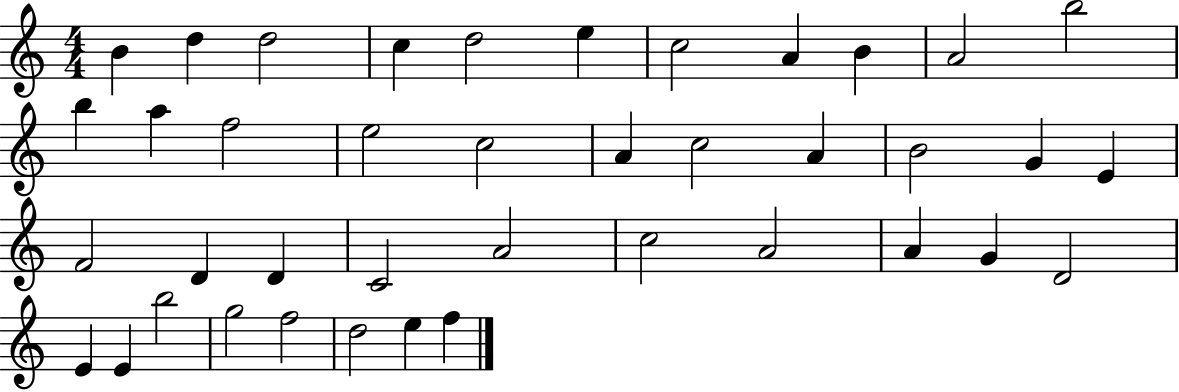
X:1
T:
M:4/4
L:1/8
K:C
B2 d2 d4 | c2 d4 e2 | c4 A2 B2 | A4 b4 |
b2 a2 f4 | e4 c4 | A2 c4 A2 | B4 G2 E2 |
F4 D2 D2 | C4 A4 | c4 A4 | A2 G2 D4 |
E2 E2 b4 | g4 f4 | d4 e2 f2 |]